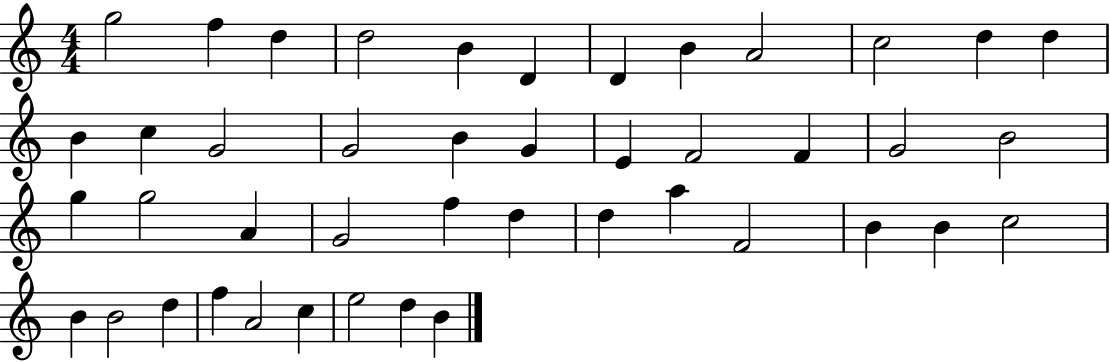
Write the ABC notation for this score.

X:1
T:
M:4/4
L:1/8
K:C
g4 f2 d2 | d4 B2 D2 | D2 B2 A4 | c4 d2 d2 |
B2 c2 G4 | G4 B2 G2 | E2 F4 F2 | G4 B4 |
g2 g4 A2 | G4 f2 d2 | d2 a2 F4 | B2 B2 c4 |
B2 B4 d2 | f2 A4 c2 | e4 d2 B2 |]